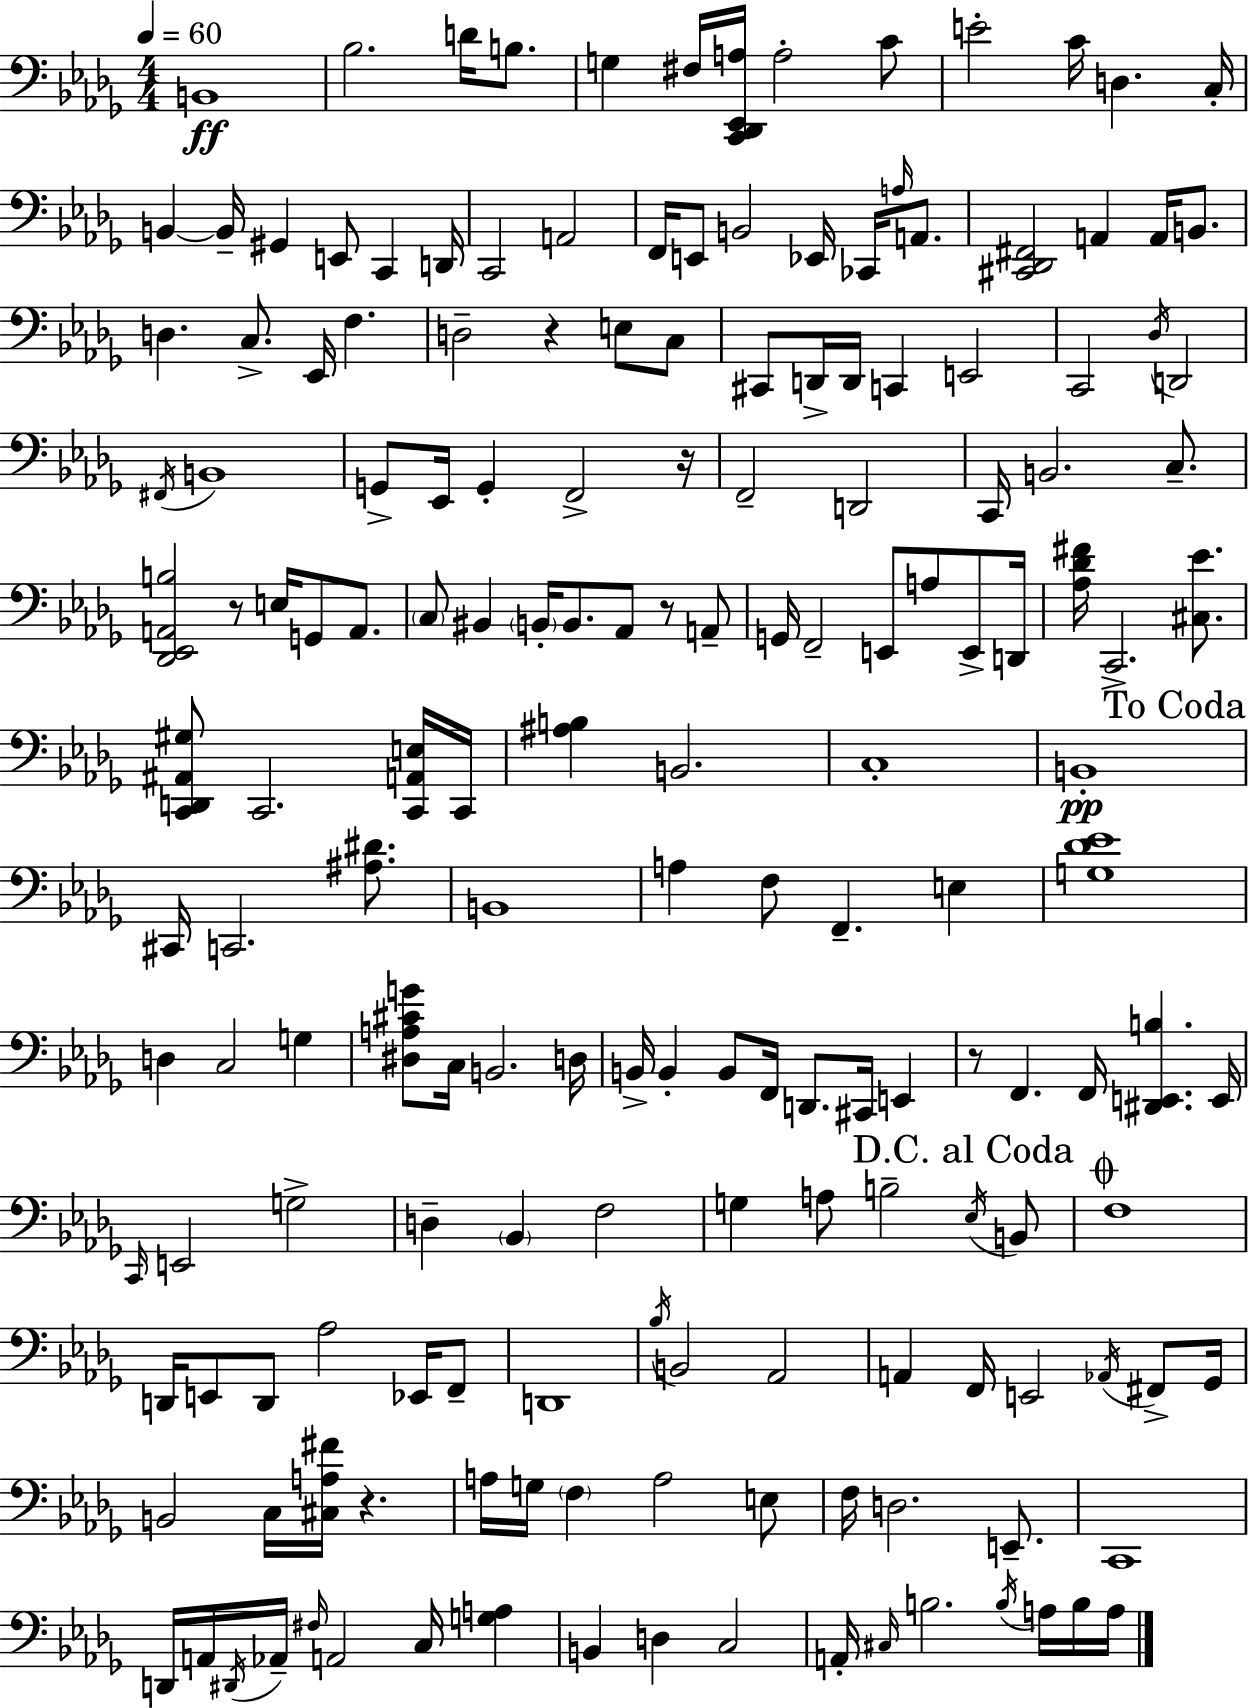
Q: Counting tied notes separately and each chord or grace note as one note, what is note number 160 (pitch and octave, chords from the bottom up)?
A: [G3,A3]